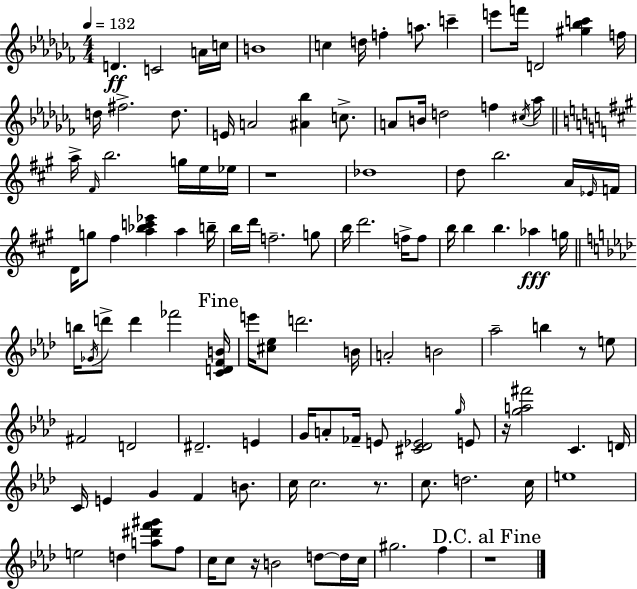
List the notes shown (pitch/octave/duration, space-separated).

D4/q. C4/h A4/s C5/s B4/w C5/q D5/s F5/q A5/e. C6/q E6/e F6/s D4/h [G#5,Bb5,C6]/q F5/s D5/s F#5/h. D5/e. E4/s A4/h [A#4,Bb5]/q C5/e. A4/e B4/s D5/h F5/q {C#5/s} Ab5/s A5/s {F#4/s} B5/h. G5/s E5/s Eb5/s R/w Db5/w D5/e B5/h. A4/s {Eb4/s} F4/s D4/s G5/e F#5/q [A5,Bb5,C6,Eb6]/q A5/q B5/s B5/s D6/s F5/h. G5/e B5/s D6/h. F5/s F5/e B5/s B5/q B5/q. Ab5/q G5/s B5/s {Gb4/s} D6/e D6/q Fb6/h [C4,D4,F4,B4]/s E6/s [C#5,Eb5]/e D6/h. B4/s A4/h B4/h Ab5/h B5/q R/e E5/e F#4/h D4/h D#4/h. E4/q G4/s A4/e Fb4/s E4/e [C#4,Db4,Eb4]/h {G5/s} E4/e R/s [G5,A5,F#6]/h C4/q. D4/s C4/s E4/q G4/q F4/q B4/e. C5/s C5/h. R/e. C5/e. D5/h. C5/s E5/w E5/h D5/q [A5,D#6,F6,G#6]/e F5/e C5/s C5/e R/s B4/h D5/e D5/s C5/s G#5/h. F5/q R/w